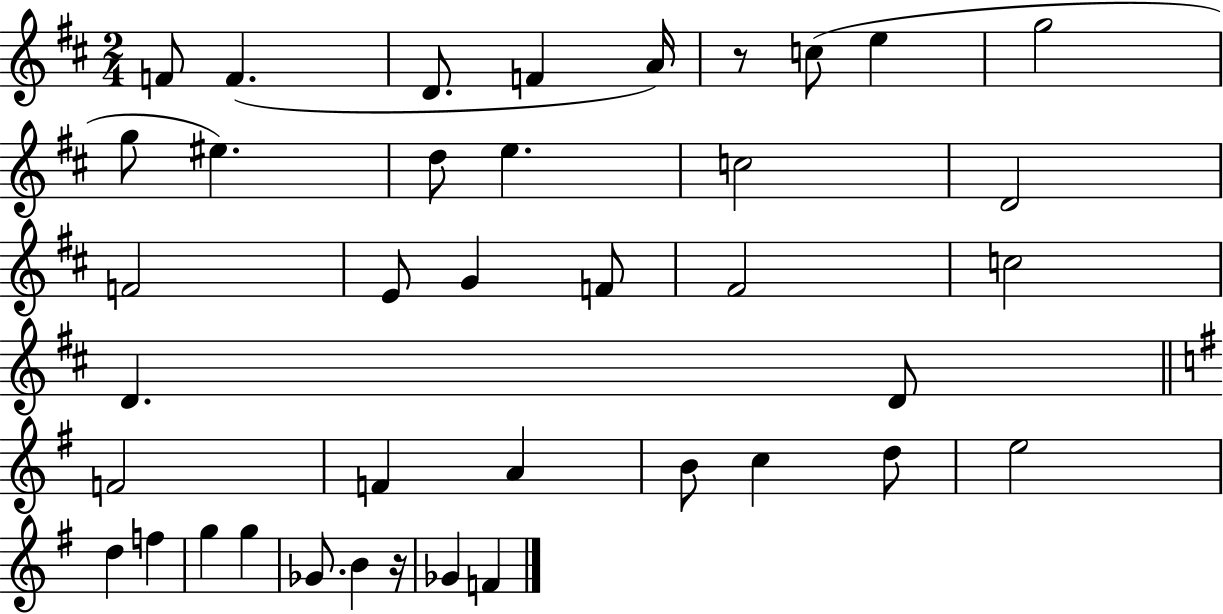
{
  \clef treble
  \numericTimeSignature
  \time 2/4
  \key d \major
  f'8 f'4.( | d'8. f'4 a'16) | r8 c''8( e''4 | g''2 | \break g''8 eis''4.) | d''8 e''4. | c''2 | d'2 | \break f'2 | e'8 g'4 f'8 | fis'2 | c''2 | \break d'4. d'8 | \bar "||" \break \key e \minor f'2 | f'4 a'4 | b'8 c''4 d''8 | e''2 | \break d''4 f''4 | g''4 g''4 | ges'8. b'4 r16 | ges'4 f'4 | \break \bar "|."
}